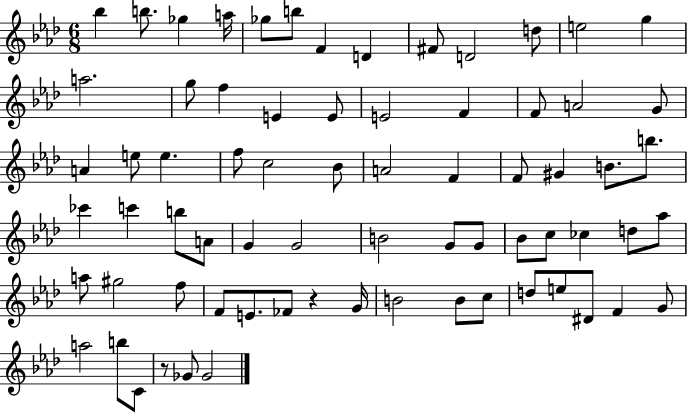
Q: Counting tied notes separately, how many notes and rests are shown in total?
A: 71